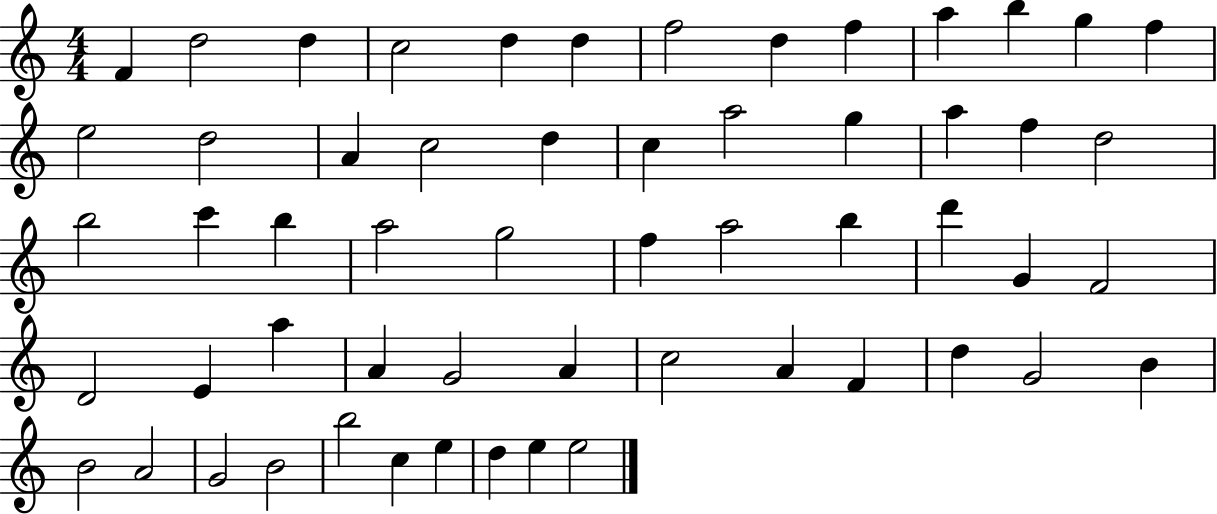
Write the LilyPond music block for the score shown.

{
  \clef treble
  \numericTimeSignature
  \time 4/4
  \key c \major
  f'4 d''2 d''4 | c''2 d''4 d''4 | f''2 d''4 f''4 | a''4 b''4 g''4 f''4 | \break e''2 d''2 | a'4 c''2 d''4 | c''4 a''2 g''4 | a''4 f''4 d''2 | \break b''2 c'''4 b''4 | a''2 g''2 | f''4 a''2 b''4 | d'''4 g'4 f'2 | \break d'2 e'4 a''4 | a'4 g'2 a'4 | c''2 a'4 f'4 | d''4 g'2 b'4 | \break b'2 a'2 | g'2 b'2 | b''2 c''4 e''4 | d''4 e''4 e''2 | \break \bar "|."
}